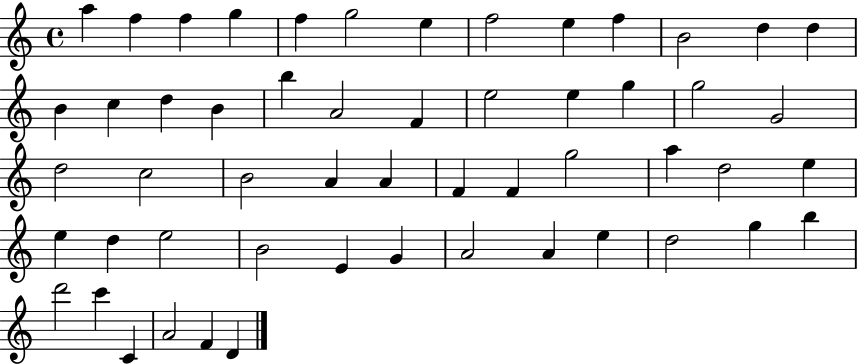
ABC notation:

X:1
T:
M:C
L:1/8
K:C
a2 f2 f2 g2 | f2 g4 e2 | f4 e2 f2 | B4 d2 d2 |
B2 c2 d2 B2 | b2 A4 F2 | e4 e2 g2 | g4 G4 |
d4 c4 | B4 A2 A2 | F2 F2 g4 | a2 d4 e2 |
e2 d2 e4 | B4 E2 G2 | A4 A2 e2 | d4 g2 b2 |
d'4 c'2 C2 | A4 F2 D2 |]